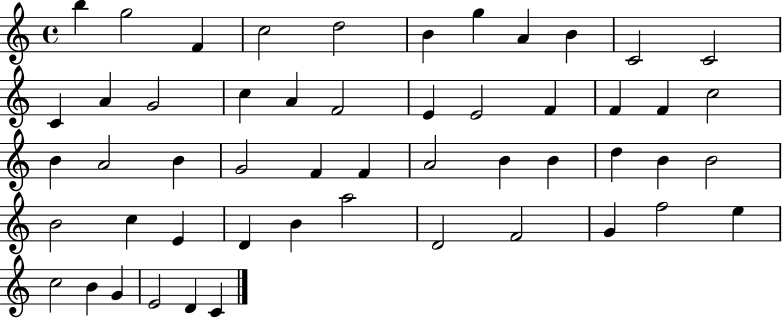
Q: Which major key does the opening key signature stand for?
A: C major